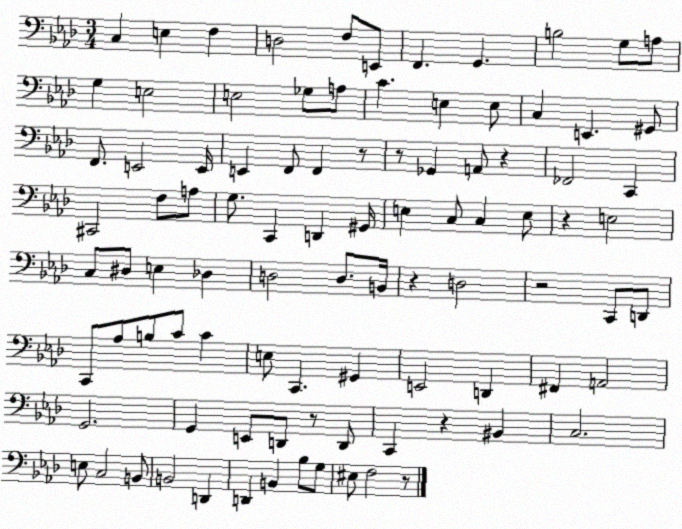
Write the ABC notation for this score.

X:1
T:
M:3/4
L:1/8
K:Ab clef=bass
C,2 =E,2 F,2 | =D,4 F, =E,, | F,,3 G,,3 | =B,4 G, =A, |
G,2 =E,4 | =E,4 _G, =A, | C3 =E,2 =E, | C,2 =E,,3 ^G,, |
F,,3/2 =E,,4 =E,,/2 | =E,,2 F,, F,,2 z | z _G,,2 =A,, z2 | _F,,4 C,,2 |
^C,,4 F, =A, | G,3/2 C,,2 =D,,2 ^G,,/2 | =E,2 C, C,2 =E, | z2 =E,4 |
C, ^D, =E,2 _D,2 | =D,4 =D,3/2 =B,,/2 | z2 =D,4 | z4 C,, =D,, |
C,, A, =B, C C2 | =E, C,,3 ^G,,2 | =E,,4 =D,,2 | ^F,,2 =A,,4 |
G,,6 | G,,2 =E,, =D,, z =D,, | C,,2 z2 ^B,,2 | C,6 |
=E, C,4 =B,, | =B,,4 =D,,2 | =D,,2 =B,,2 _B, G, | ^E, F,4 z |]